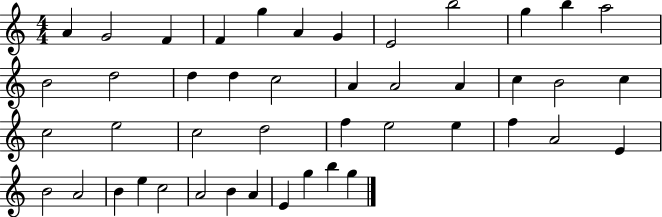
A4/q G4/h F4/q F4/q G5/q A4/q G4/q E4/h B5/h G5/q B5/q A5/h B4/h D5/h D5/q D5/q C5/h A4/q A4/h A4/q C5/q B4/h C5/q C5/h E5/h C5/h D5/h F5/q E5/h E5/q F5/q A4/h E4/q B4/h A4/h B4/q E5/q C5/h A4/h B4/q A4/q E4/q G5/q B5/q G5/q